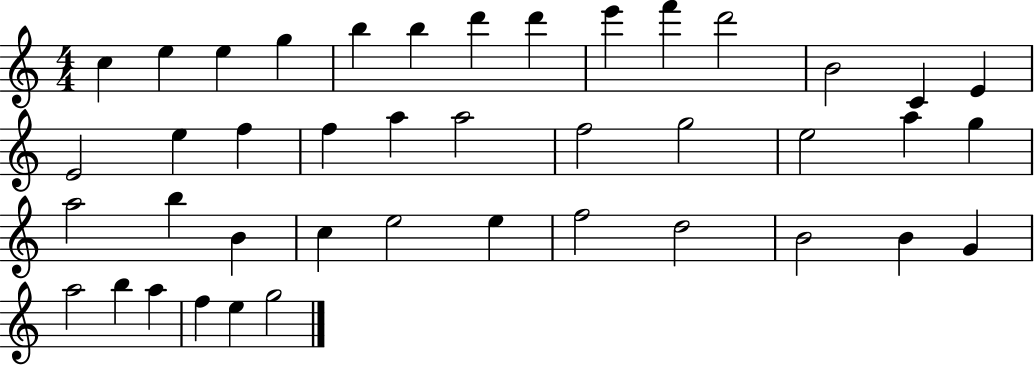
{
  \clef treble
  \numericTimeSignature
  \time 4/4
  \key c \major
  c''4 e''4 e''4 g''4 | b''4 b''4 d'''4 d'''4 | e'''4 f'''4 d'''2 | b'2 c'4 e'4 | \break e'2 e''4 f''4 | f''4 a''4 a''2 | f''2 g''2 | e''2 a''4 g''4 | \break a''2 b''4 b'4 | c''4 e''2 e''4 | f''2 d''2 | b'2 b'4 g'4 | \break a''2 b''4 a''4 | f''4 e''4 g''2 | \bar "|."
}